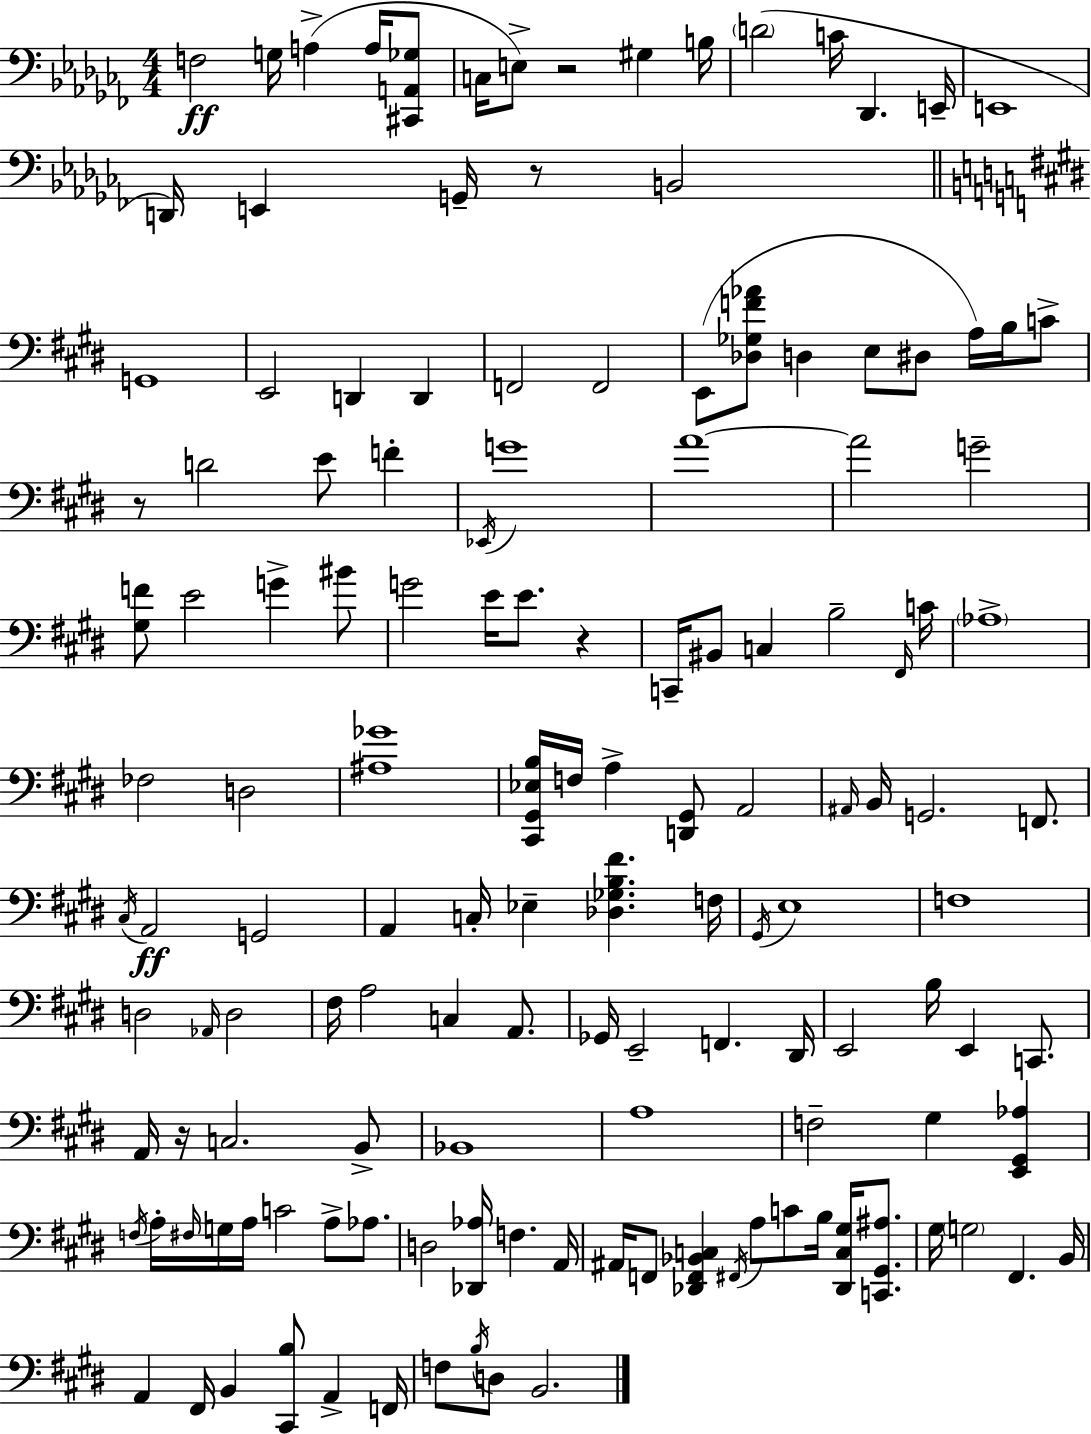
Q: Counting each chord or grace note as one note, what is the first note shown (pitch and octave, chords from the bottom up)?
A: F3